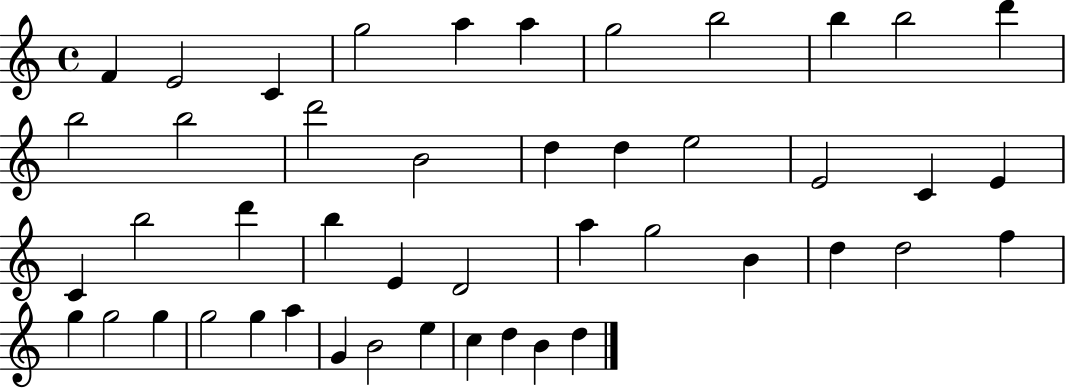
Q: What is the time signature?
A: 4/4